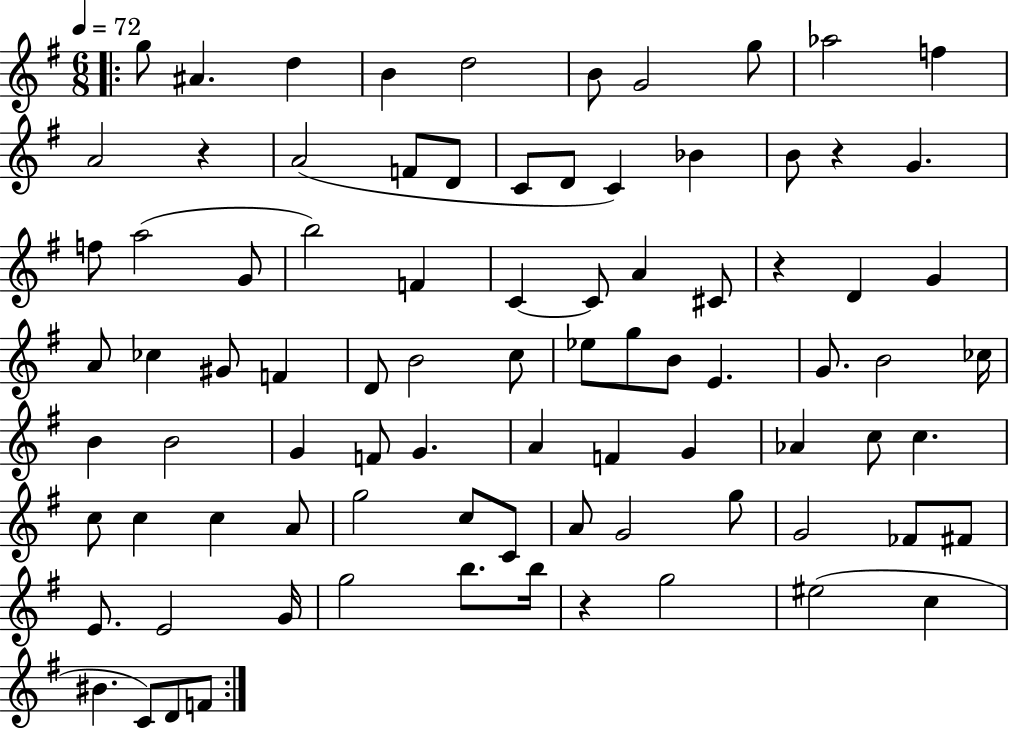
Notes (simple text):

G5/e A#4/q. D5/q B4/q D5/h B4/e G4/h G5/e Ab5/h F5/q A4/h R/q A4/h F4/e D4/e C4/e D4/e C4/q Bb4/q B4/e R/q G4/q. F5/e A5/h G4/e B5/h F4/q C4/q C4/e A4/q C#4/e R/q D4/q G4/q A4/e Cb5/q G#4/e F4/q D4/e B4/h C5/e Eb5/e G5/e B4/e E4/q. G4/e. B4/h Cb5/s B4/q B4/h G4/q F4/e G4/q. A4/q F4/q G4/q Ab4/q C5/e C5/q. C5/e C5/q C5/q A4/e G5/h C5/e C4/e A4/e G4/h G5/e G4/h Fb4/e F#4/e E4/e. E4/h G4/s G5/h B5/e. B5/s R/q G5/h E#5/h C5/q B#4/q. C4/e D4/e F4/e